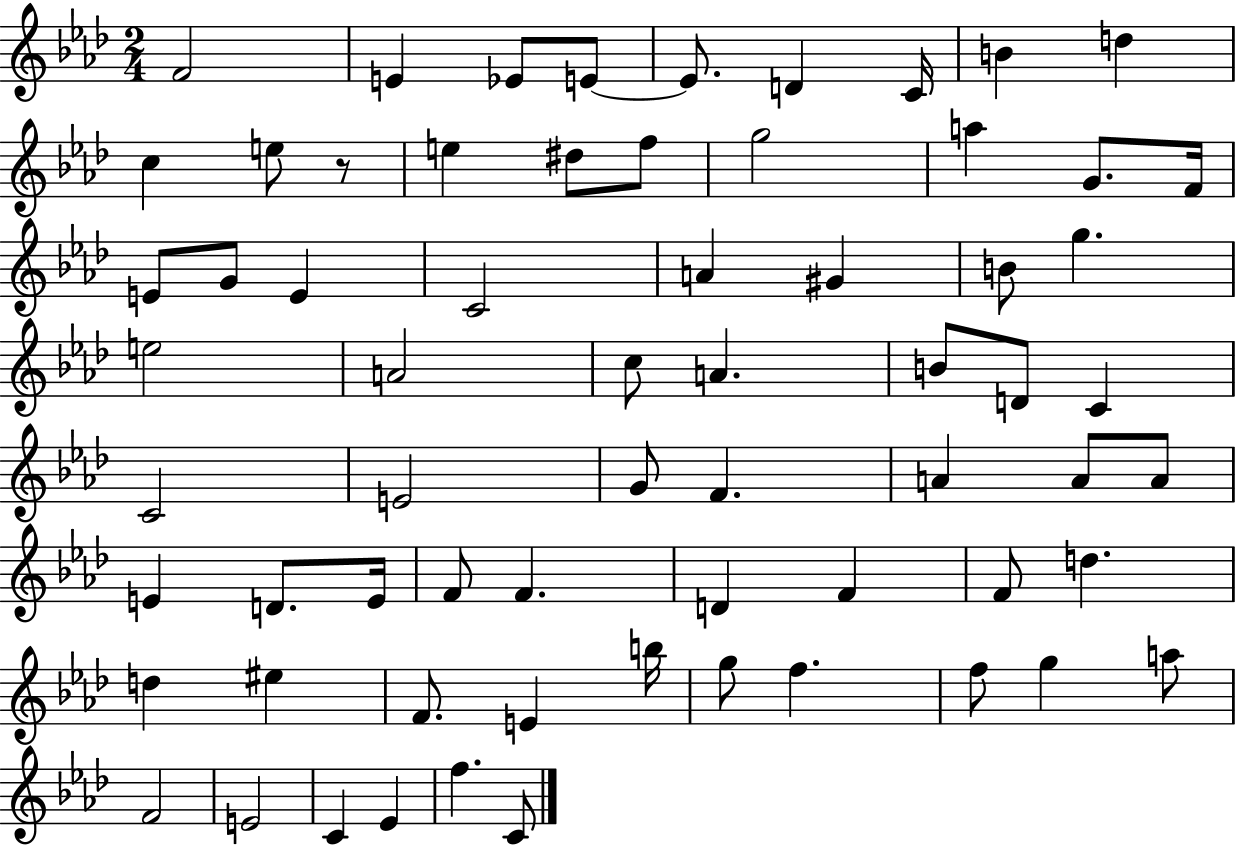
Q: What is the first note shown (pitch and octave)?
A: F4